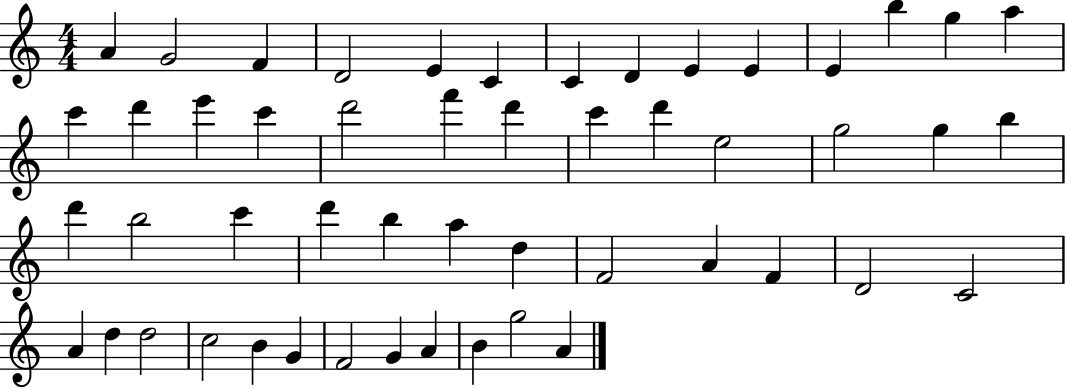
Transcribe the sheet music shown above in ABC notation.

X:1
T:
M:4/4
L:1/8
K:C
A2 G4 F2 | D4 E2 C2 | C2 D2 E2 E2 | E2 b2 g2 a2 |
c'2 d'2 e'2 c'2 | d'4 f'2 d'2 | c'2 d'2 e4 | g4 g2 b2 |
d'2 b4 c'2 | d'2 b2 a2 d2 | F4 A2 F2 | D4 C4 |
A2 d2 d4 | c4 B2 G2 | F4 G2 A2 | B2 g4 A2 |]